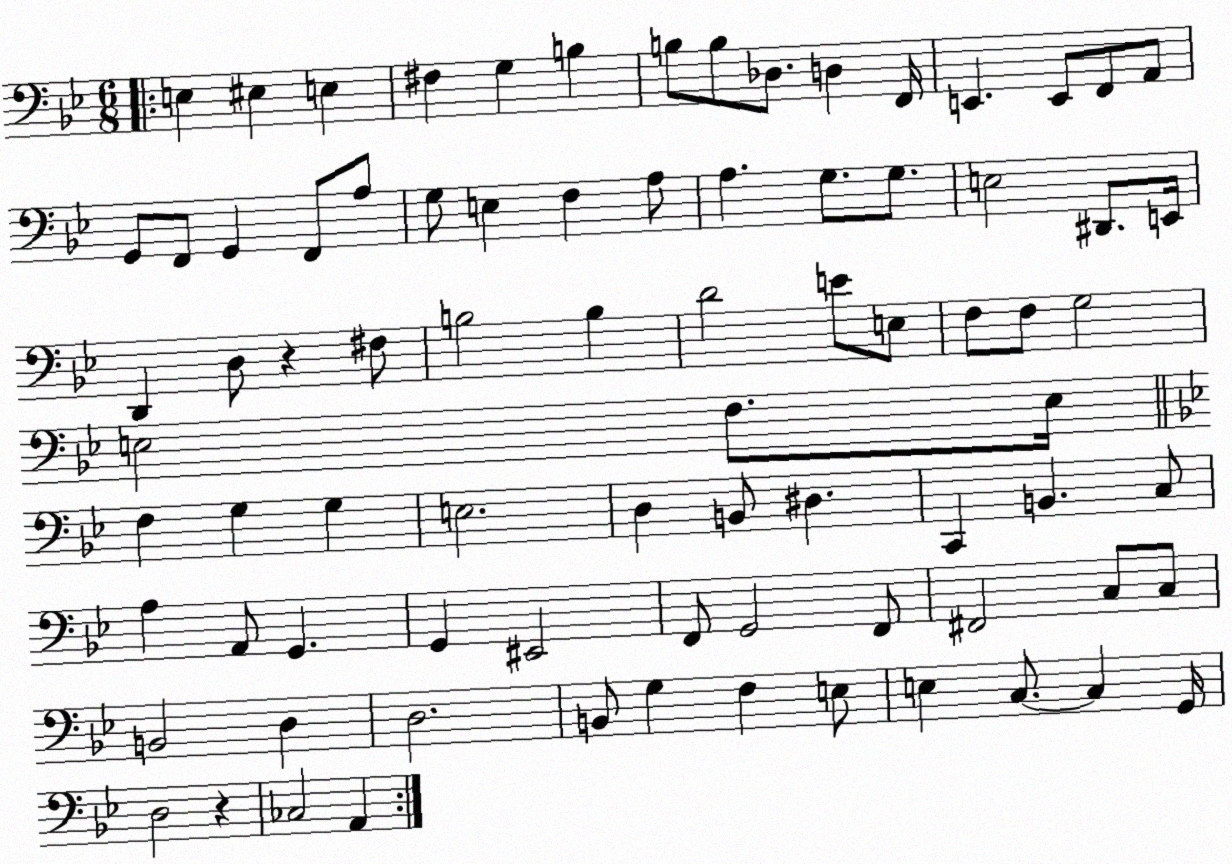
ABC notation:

X:1
T:
M:6/8
L:1/8
K:Bb clef=bass
|: =E,2 ^E,2 =E,2 | ^F,2 G,2 =B,2 | =B, =B, _D,3/2 =D,2 F,,/2 | =E,,3 =E,, F,, A,, |
G,, F,, G,,2 F,, A, | G, =E,2 F,2 A, | A,3 G,3/2 G,3/2 | =E,4 ^D,,3/2 =E,,/2 |
D,,2 D, z2 ^F, | =B,4 =B,2 | D4 =E =E, | F, F, G,4 |
=E,4 F,3/2 =E,/2 ||
K:Gm clef=bass
F,2 G,2 G,2 | =E,6 | D,2 =B,, ^D,3 | C,,2 =B,,3 C, |
A,2 A,, G,,3 | G,,2 ^E,,4 | F,, G,,4 F,, | ^F,,4 C, C, |
=B,,4 D,2 | D,6 | =B,, G,2 F,2 =E, | =E,2 C,3/2- C,2 G,,/2 |
D,4 z2 | _C,4 A,,2 :|